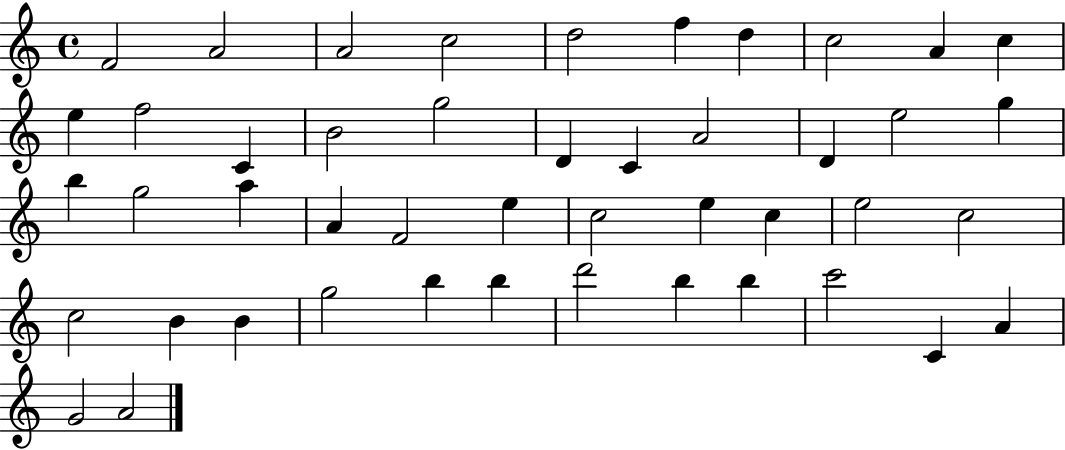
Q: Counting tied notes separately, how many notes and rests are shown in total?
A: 46